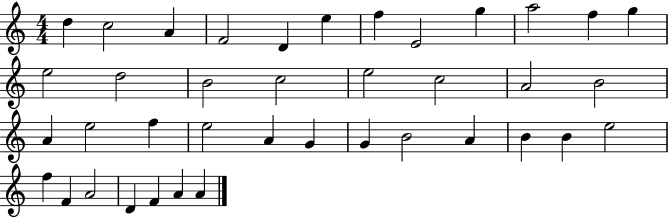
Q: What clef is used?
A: treble